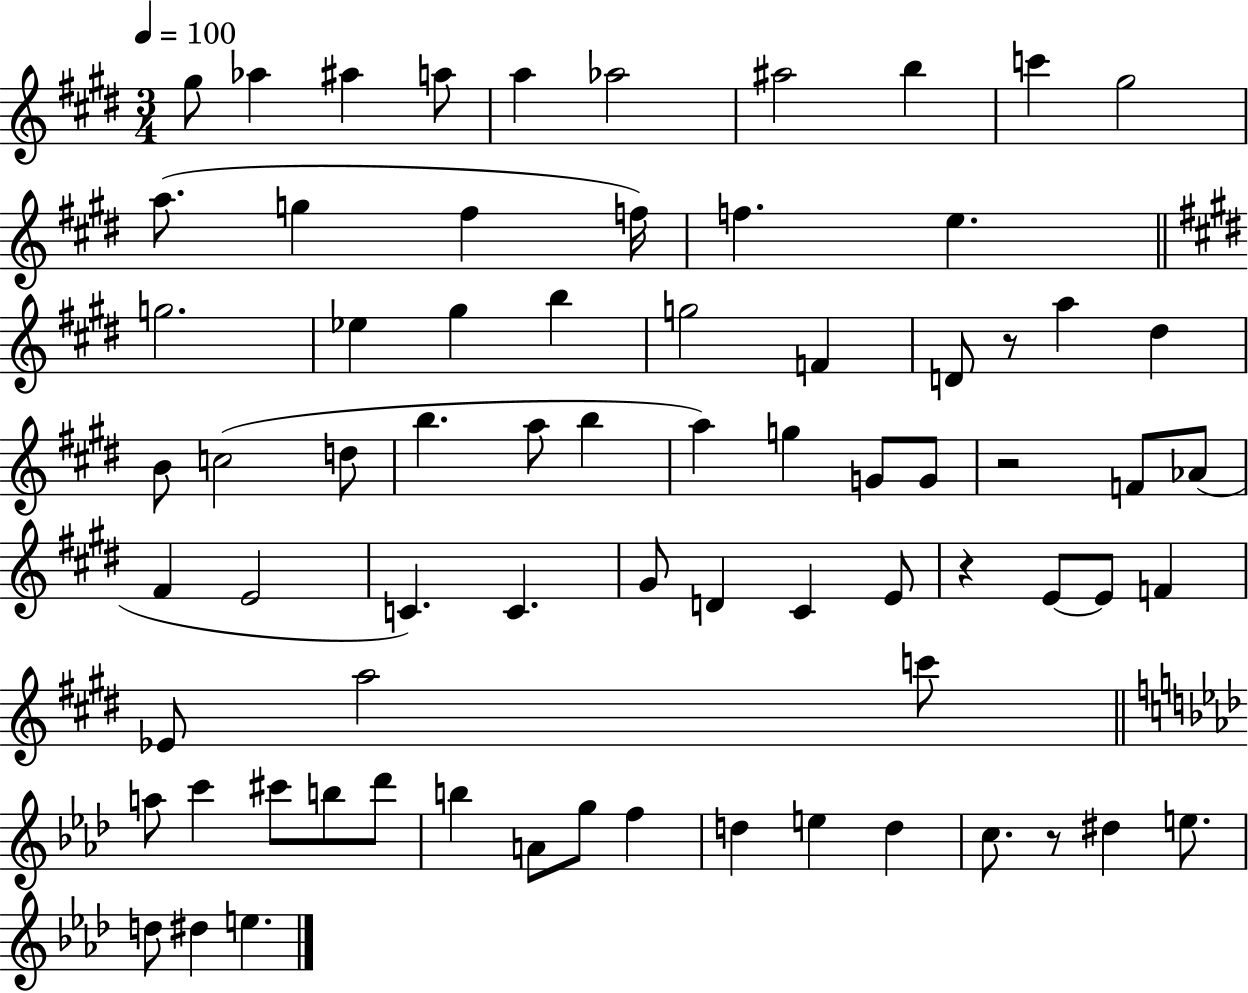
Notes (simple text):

G#5/e Ab5/q A#5/q A5/e A5/q Ab5/h A#5/h B5/q C6/q G#5/h A5/e. G5/q F#5/q F5/s F5/q. E5/q. G5/h. Eb5/q G#5/q B5/q G5/h F4/q D4/e R/e A5/q D#5/q B4/e C5/h D5/e B5/q. A5/e B5/q A5/q G5/q G4/e G4/e R/h F4/e Ab4/e F#4/q E4/h C4/q. C4/q. G#4/e D4/q C#4/q E4/e R/q E4/e E4/e F4/q Eb4/e A5/h C6/e A5/e C6/q C#6/e B5/e Db6/e B5/q A4/e G5/e F5/q D5/q E5/q D5/q C5/e. R/e D#5/q E5/e. D5/e D#5/q E5/q.